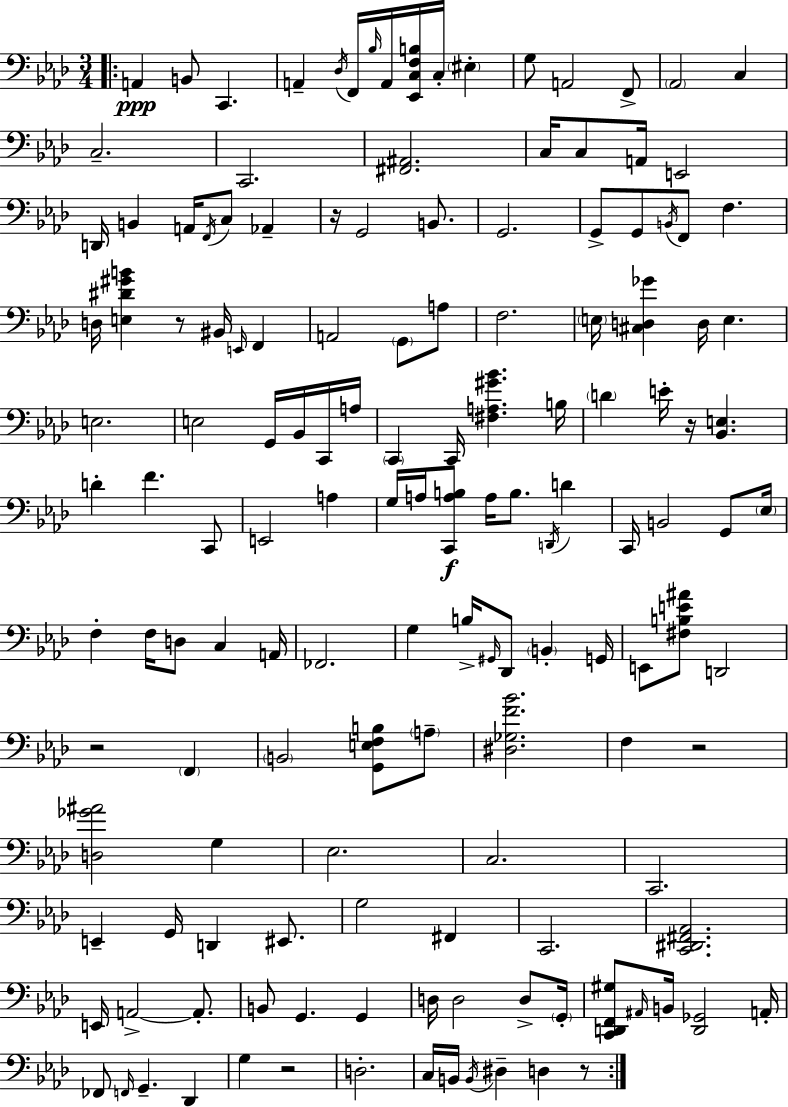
{
  \clef bass
  \numericTimeSignature
  \time 3/4
  \key f \minor
  \repeat volta 2 { \bar ".|:" a,4\ppp b,8 c,4. | a,4-- \acciaccatura { des16 } f,16 \grace { bes16 } a,16 <ees, c f b>16 c16-. \parenthesize eis4-. | g8 a,2 f,8-> | \parenthesize aes,2 c4 | \break c2.-- | c,2. | <fis, ais,>2. | c16 c8 a,16 e,2 | \break d,16 b,4 a,16 \acciaccatura { f,16 } c8 aes,4-- | r16 g,2 b,8. | g,2. | g,8-> g,8 \acciaccatura { b,16 } f,8 f4. | \break d16 <e dis' gis' b'>4 r8 bis,16 \grace { e,16 } f,4 | a,2 \parenthesize g,8 a8 | f2. | \parenthesize e16 <cis d ges'>4 d16 e4. | \break e2. | e2 g,16 bes,16 c,16 a16 | \parenthesize c,4 c,16 <fis a gis' bes'>4. b16 | \parenthesize d'4 e'16-. r16 <bes, e>4. | \break d'4-. f'4. c,8 | e,2 a4 | g16 a16 <c, a b>8\f a16 b8. \acciaccatura { d,16 } d'4 | c,16 b,2 g,8 \parenthesize ees16 | \break f4-. f16 d8 c4 a,16 | fes,2. | g4 b16-> \grace { gis,16 } des,8 \parenthesize b,4-. g,16 | e,8 <fis b e' ais'>8 d,2 | \break r2 \parenthesize f,4 | \parenthesize b,2 <g, e f b>8 \parenthesize a8-- | <dis ges f' bes'>2. | f4 r2 | \break <d ges' ais'>2 g4 | ees2. | c2. | c,2. | \break e,4-- g,16 d,4 eis,8. | g2 fis,4 | c,2. | <c, dis, fis, aes,>2. | \break e,16 a,2->~ a,8.-. | b,8 g,4. g,4 | d16 d2 d8-> \parenthesize g,16-. | <c, d, f, gis>8 \grace { ais,16 } b,16 <d, ges,>2 a,16-. | \break fes,8 \grace { f,16 } g,4.-- des,4 | g4 r2 | d2.-. | c16 b,16 \acciaccatura { b,16 } dis4-- d4 r8 | \break }
}